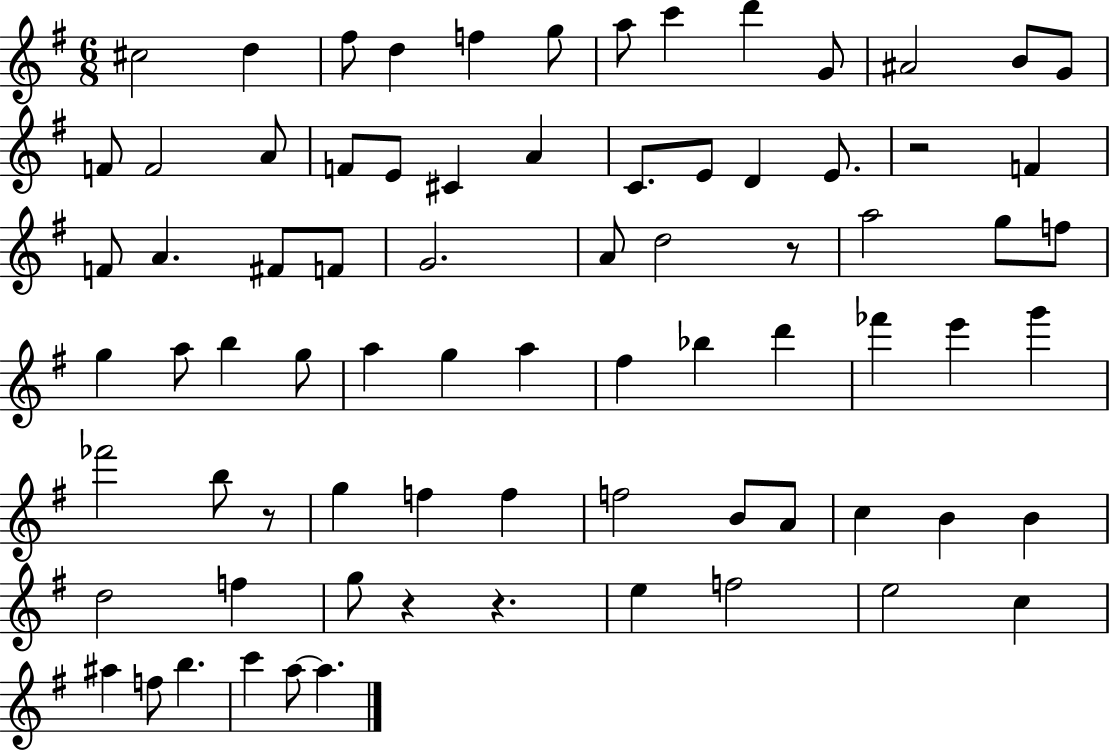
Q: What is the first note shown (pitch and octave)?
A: C#5